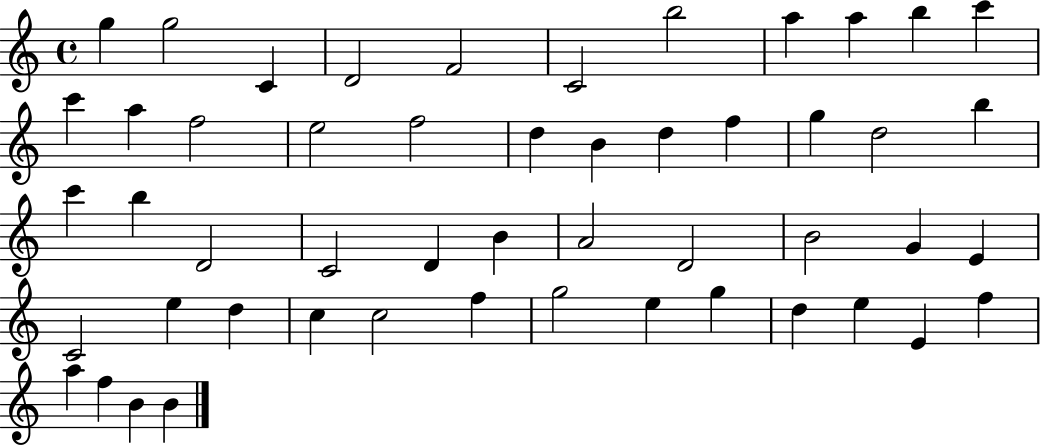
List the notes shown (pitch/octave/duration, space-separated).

G5/q G5/h C4/q D4/h F4/h C4/h B5/h A5/q A5/q B5/q C6/q C6/q A5/q F5/h E5/h F5/h D5/q B4/q D5/q F5/q G5/q D5/h B5/q C6/q B5/q D4/h C4/h D4/q B4/q A4/h D4/h B4/h G4/q E4/q C4/h E5/q D5/q C5/q C5/h F5/q G5/h E5/q G5/q D5/q E5/q E4/q F5/q A5/q F5/q B4/q B4/q